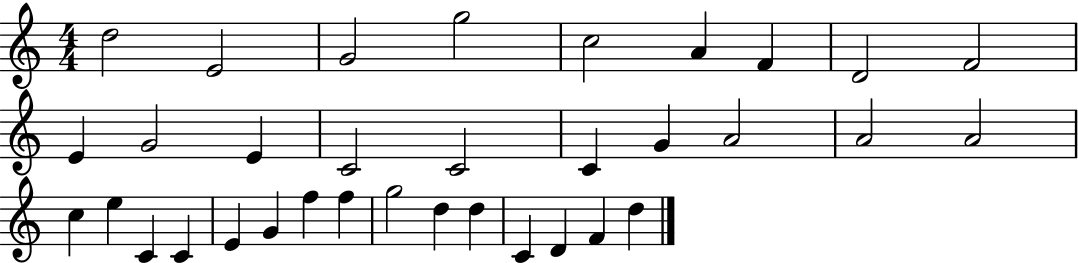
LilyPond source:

{
  \clef treble
  \numericTimeSignature
  \time 4/4
  \key c \major
  d''2 e'2 | g'2 g''2 | c''2 a'4 f'4 | d'2 f'2 | \break e'4 g'2 e'4 | c'2 c'2 | c'4 g'4 a'2 | a'2 a'2 | \break c''4 e''4 c'4 c'4 | e'4 g'4 f''4 f''4 | g''2 d''4 d''4 | c'4 d'4 f'4 d''4 | \break \bar "|."
}